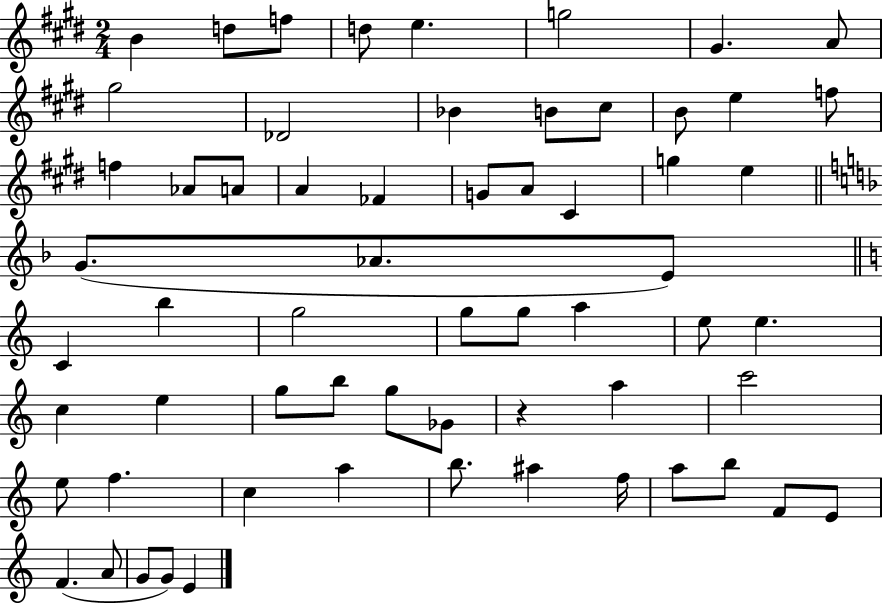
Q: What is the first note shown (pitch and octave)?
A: B4